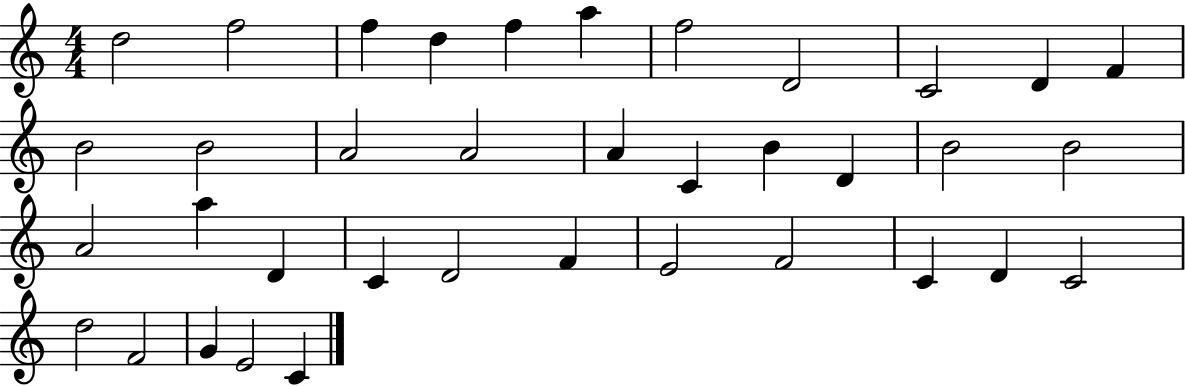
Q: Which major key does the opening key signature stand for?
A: C major